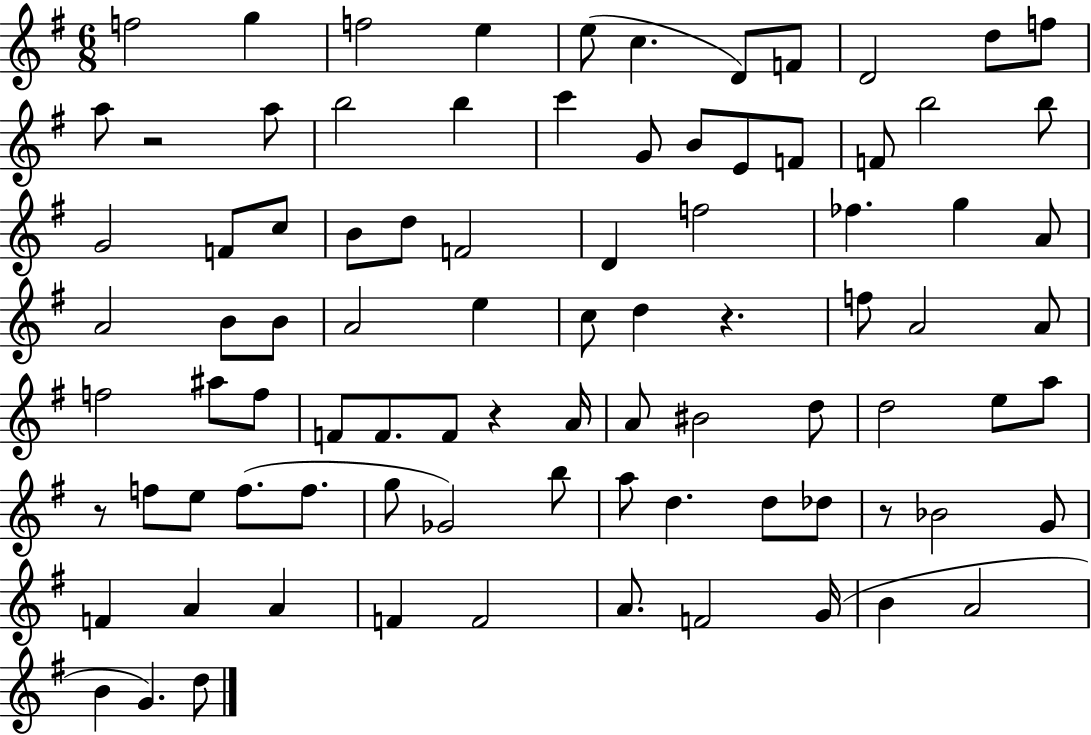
{
  \clef treble
  \numericTimeSignature
  \time 6/8
  \key g \major
  f''2 g''4 | f''2 e''4 | e''8( c''4. d'8) f'8 | d'2 d''8 f''8 | \break a''8 r2 a''8 | b''2 b''4 | c'''4 g'8 b'8 e'8 f'8 | f'8 b''2 b''8 | \break g'2 f'8 c''8 | b'8 d''8 f'2 | d'4 f''2 | fes''4. g''4 a'8 | \break a'2 b'8 b'8 | a'2 e''4 | c''8 d''4 r4. | f''8 a'2 a'8 | \break f''2 ais''8 f''8 | f'8 f'8. f'8 r4 a'16 | a'8 bis'2 d''8 | d''2 e''8 a''8 | \break r8 f''8 e''8 f''8.( f''8. | g''8 ges'2) b''8 | a''8 d''4. d''8 des''8 | r8 bes'2 g'8 | \break f'4 a'4 a'4 | f'4 f'2 | a'8. f'2 g'16( | b'4 a'2 | \break b'4 g'4.) d''8 | \bar "|."
}